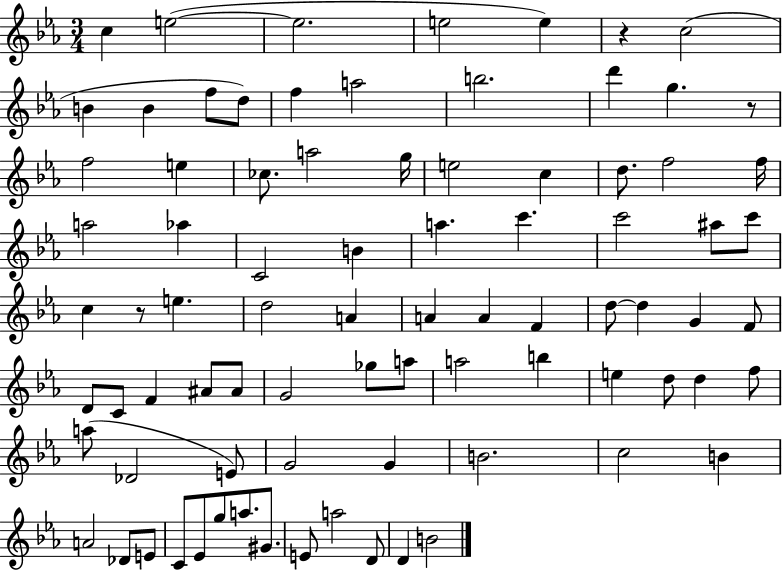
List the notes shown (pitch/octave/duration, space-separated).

C5/q E5/h E5/h. E5/h E5/q R/q C5/h B4/q B4/q F5/e D5/e F5/q A5/h B5/h. D6/q G5/q. R/e F5/h E5/q Cb5/e. A5/h G5/s E5/h C5/q D5/e. F5/h F5/s A5/h Ab5/q C4/h B4/q A5/q. C6/q. C6/h A#5/e C6/e C5/q R/e E5/q. D5/h A4/q A4/q A4/q F4/q D5/e D5/q G4/q F4/e D4/e C4/e F4/q A#4/e A#4/e G4/h Gb5/e A5/e A5/h B5/q E5/q D5/e D5/q F5/e A5/e Db4/h E4/e G4/h G4/q B4/h. C5/h B4/q A4/h Db4/e E4/e C4/e Eb4/e G5/e A5/e. G#4/e. E4/e A5/h D4/e D4/q B4/h